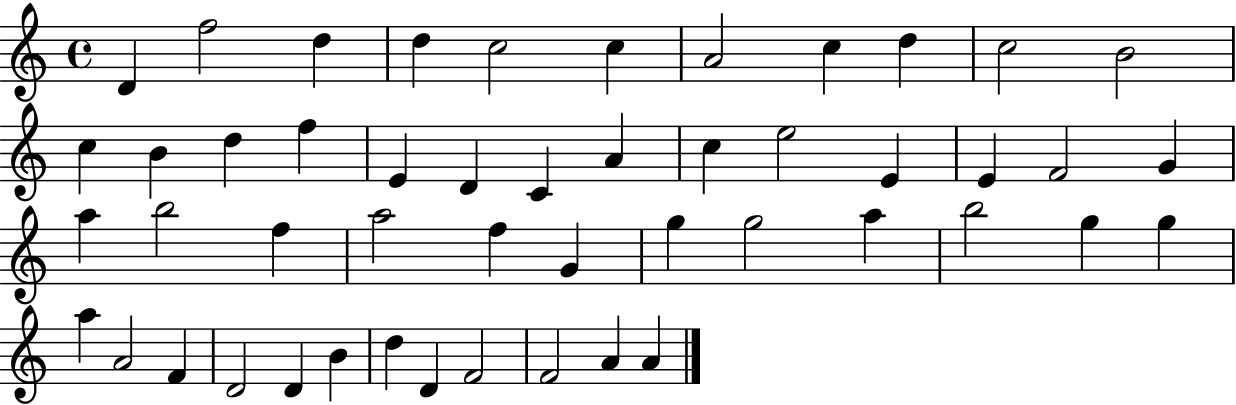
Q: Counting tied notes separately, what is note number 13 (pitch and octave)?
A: B4